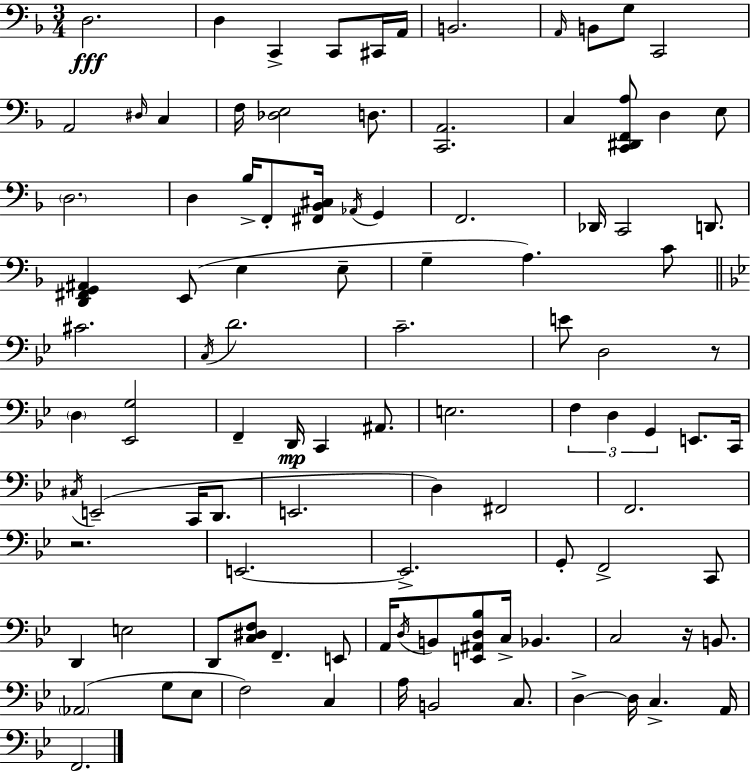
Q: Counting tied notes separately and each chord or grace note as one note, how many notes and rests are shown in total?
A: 101